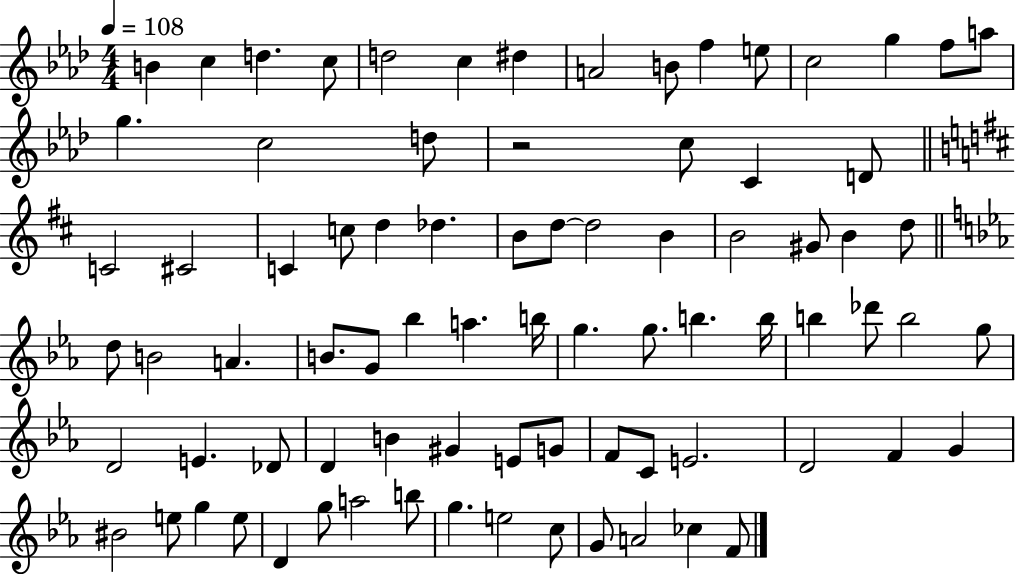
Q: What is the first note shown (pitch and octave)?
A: B4